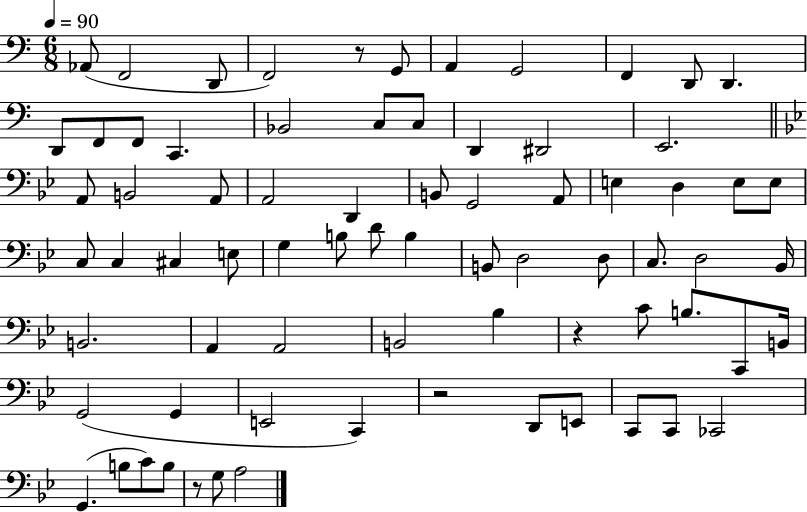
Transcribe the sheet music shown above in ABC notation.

X:1
T:
M:6/8
L:1/8
Q:1/4=90
K:C clef=bass
(_A,, F,,4 D,, | F,,4) z G,, | A,,2 G,,4 | F,,2 D,, D,,3 |
D,, F,, F,, C,,3 | _B,,4 C, C, | D,,2 ^D,,4 | E,,6 ||
K:Gm clef=bass
A,, =B,,4 A,, | A,,4 D,,2 | =B,, G,,4 A,, | =E,2 D,2 =E, =E, |
C, C,2 ^C,2 =E, | G,2 =B, D =B,2 | =B,, D,4 D, | C,3/2 D,4 B,,/2 |
=B,,6 | A,,2 A,,4 | =B,,4 _B,2 | z2 C =B,3/2 C,, =B,,/2 |
(G,,4 G,,2 | =E,,4 C,,2) | z4 D,, =E,, | C,, C,, _C,,4 |
(G,,3 =B, C) =B, | z G, A,4 |]